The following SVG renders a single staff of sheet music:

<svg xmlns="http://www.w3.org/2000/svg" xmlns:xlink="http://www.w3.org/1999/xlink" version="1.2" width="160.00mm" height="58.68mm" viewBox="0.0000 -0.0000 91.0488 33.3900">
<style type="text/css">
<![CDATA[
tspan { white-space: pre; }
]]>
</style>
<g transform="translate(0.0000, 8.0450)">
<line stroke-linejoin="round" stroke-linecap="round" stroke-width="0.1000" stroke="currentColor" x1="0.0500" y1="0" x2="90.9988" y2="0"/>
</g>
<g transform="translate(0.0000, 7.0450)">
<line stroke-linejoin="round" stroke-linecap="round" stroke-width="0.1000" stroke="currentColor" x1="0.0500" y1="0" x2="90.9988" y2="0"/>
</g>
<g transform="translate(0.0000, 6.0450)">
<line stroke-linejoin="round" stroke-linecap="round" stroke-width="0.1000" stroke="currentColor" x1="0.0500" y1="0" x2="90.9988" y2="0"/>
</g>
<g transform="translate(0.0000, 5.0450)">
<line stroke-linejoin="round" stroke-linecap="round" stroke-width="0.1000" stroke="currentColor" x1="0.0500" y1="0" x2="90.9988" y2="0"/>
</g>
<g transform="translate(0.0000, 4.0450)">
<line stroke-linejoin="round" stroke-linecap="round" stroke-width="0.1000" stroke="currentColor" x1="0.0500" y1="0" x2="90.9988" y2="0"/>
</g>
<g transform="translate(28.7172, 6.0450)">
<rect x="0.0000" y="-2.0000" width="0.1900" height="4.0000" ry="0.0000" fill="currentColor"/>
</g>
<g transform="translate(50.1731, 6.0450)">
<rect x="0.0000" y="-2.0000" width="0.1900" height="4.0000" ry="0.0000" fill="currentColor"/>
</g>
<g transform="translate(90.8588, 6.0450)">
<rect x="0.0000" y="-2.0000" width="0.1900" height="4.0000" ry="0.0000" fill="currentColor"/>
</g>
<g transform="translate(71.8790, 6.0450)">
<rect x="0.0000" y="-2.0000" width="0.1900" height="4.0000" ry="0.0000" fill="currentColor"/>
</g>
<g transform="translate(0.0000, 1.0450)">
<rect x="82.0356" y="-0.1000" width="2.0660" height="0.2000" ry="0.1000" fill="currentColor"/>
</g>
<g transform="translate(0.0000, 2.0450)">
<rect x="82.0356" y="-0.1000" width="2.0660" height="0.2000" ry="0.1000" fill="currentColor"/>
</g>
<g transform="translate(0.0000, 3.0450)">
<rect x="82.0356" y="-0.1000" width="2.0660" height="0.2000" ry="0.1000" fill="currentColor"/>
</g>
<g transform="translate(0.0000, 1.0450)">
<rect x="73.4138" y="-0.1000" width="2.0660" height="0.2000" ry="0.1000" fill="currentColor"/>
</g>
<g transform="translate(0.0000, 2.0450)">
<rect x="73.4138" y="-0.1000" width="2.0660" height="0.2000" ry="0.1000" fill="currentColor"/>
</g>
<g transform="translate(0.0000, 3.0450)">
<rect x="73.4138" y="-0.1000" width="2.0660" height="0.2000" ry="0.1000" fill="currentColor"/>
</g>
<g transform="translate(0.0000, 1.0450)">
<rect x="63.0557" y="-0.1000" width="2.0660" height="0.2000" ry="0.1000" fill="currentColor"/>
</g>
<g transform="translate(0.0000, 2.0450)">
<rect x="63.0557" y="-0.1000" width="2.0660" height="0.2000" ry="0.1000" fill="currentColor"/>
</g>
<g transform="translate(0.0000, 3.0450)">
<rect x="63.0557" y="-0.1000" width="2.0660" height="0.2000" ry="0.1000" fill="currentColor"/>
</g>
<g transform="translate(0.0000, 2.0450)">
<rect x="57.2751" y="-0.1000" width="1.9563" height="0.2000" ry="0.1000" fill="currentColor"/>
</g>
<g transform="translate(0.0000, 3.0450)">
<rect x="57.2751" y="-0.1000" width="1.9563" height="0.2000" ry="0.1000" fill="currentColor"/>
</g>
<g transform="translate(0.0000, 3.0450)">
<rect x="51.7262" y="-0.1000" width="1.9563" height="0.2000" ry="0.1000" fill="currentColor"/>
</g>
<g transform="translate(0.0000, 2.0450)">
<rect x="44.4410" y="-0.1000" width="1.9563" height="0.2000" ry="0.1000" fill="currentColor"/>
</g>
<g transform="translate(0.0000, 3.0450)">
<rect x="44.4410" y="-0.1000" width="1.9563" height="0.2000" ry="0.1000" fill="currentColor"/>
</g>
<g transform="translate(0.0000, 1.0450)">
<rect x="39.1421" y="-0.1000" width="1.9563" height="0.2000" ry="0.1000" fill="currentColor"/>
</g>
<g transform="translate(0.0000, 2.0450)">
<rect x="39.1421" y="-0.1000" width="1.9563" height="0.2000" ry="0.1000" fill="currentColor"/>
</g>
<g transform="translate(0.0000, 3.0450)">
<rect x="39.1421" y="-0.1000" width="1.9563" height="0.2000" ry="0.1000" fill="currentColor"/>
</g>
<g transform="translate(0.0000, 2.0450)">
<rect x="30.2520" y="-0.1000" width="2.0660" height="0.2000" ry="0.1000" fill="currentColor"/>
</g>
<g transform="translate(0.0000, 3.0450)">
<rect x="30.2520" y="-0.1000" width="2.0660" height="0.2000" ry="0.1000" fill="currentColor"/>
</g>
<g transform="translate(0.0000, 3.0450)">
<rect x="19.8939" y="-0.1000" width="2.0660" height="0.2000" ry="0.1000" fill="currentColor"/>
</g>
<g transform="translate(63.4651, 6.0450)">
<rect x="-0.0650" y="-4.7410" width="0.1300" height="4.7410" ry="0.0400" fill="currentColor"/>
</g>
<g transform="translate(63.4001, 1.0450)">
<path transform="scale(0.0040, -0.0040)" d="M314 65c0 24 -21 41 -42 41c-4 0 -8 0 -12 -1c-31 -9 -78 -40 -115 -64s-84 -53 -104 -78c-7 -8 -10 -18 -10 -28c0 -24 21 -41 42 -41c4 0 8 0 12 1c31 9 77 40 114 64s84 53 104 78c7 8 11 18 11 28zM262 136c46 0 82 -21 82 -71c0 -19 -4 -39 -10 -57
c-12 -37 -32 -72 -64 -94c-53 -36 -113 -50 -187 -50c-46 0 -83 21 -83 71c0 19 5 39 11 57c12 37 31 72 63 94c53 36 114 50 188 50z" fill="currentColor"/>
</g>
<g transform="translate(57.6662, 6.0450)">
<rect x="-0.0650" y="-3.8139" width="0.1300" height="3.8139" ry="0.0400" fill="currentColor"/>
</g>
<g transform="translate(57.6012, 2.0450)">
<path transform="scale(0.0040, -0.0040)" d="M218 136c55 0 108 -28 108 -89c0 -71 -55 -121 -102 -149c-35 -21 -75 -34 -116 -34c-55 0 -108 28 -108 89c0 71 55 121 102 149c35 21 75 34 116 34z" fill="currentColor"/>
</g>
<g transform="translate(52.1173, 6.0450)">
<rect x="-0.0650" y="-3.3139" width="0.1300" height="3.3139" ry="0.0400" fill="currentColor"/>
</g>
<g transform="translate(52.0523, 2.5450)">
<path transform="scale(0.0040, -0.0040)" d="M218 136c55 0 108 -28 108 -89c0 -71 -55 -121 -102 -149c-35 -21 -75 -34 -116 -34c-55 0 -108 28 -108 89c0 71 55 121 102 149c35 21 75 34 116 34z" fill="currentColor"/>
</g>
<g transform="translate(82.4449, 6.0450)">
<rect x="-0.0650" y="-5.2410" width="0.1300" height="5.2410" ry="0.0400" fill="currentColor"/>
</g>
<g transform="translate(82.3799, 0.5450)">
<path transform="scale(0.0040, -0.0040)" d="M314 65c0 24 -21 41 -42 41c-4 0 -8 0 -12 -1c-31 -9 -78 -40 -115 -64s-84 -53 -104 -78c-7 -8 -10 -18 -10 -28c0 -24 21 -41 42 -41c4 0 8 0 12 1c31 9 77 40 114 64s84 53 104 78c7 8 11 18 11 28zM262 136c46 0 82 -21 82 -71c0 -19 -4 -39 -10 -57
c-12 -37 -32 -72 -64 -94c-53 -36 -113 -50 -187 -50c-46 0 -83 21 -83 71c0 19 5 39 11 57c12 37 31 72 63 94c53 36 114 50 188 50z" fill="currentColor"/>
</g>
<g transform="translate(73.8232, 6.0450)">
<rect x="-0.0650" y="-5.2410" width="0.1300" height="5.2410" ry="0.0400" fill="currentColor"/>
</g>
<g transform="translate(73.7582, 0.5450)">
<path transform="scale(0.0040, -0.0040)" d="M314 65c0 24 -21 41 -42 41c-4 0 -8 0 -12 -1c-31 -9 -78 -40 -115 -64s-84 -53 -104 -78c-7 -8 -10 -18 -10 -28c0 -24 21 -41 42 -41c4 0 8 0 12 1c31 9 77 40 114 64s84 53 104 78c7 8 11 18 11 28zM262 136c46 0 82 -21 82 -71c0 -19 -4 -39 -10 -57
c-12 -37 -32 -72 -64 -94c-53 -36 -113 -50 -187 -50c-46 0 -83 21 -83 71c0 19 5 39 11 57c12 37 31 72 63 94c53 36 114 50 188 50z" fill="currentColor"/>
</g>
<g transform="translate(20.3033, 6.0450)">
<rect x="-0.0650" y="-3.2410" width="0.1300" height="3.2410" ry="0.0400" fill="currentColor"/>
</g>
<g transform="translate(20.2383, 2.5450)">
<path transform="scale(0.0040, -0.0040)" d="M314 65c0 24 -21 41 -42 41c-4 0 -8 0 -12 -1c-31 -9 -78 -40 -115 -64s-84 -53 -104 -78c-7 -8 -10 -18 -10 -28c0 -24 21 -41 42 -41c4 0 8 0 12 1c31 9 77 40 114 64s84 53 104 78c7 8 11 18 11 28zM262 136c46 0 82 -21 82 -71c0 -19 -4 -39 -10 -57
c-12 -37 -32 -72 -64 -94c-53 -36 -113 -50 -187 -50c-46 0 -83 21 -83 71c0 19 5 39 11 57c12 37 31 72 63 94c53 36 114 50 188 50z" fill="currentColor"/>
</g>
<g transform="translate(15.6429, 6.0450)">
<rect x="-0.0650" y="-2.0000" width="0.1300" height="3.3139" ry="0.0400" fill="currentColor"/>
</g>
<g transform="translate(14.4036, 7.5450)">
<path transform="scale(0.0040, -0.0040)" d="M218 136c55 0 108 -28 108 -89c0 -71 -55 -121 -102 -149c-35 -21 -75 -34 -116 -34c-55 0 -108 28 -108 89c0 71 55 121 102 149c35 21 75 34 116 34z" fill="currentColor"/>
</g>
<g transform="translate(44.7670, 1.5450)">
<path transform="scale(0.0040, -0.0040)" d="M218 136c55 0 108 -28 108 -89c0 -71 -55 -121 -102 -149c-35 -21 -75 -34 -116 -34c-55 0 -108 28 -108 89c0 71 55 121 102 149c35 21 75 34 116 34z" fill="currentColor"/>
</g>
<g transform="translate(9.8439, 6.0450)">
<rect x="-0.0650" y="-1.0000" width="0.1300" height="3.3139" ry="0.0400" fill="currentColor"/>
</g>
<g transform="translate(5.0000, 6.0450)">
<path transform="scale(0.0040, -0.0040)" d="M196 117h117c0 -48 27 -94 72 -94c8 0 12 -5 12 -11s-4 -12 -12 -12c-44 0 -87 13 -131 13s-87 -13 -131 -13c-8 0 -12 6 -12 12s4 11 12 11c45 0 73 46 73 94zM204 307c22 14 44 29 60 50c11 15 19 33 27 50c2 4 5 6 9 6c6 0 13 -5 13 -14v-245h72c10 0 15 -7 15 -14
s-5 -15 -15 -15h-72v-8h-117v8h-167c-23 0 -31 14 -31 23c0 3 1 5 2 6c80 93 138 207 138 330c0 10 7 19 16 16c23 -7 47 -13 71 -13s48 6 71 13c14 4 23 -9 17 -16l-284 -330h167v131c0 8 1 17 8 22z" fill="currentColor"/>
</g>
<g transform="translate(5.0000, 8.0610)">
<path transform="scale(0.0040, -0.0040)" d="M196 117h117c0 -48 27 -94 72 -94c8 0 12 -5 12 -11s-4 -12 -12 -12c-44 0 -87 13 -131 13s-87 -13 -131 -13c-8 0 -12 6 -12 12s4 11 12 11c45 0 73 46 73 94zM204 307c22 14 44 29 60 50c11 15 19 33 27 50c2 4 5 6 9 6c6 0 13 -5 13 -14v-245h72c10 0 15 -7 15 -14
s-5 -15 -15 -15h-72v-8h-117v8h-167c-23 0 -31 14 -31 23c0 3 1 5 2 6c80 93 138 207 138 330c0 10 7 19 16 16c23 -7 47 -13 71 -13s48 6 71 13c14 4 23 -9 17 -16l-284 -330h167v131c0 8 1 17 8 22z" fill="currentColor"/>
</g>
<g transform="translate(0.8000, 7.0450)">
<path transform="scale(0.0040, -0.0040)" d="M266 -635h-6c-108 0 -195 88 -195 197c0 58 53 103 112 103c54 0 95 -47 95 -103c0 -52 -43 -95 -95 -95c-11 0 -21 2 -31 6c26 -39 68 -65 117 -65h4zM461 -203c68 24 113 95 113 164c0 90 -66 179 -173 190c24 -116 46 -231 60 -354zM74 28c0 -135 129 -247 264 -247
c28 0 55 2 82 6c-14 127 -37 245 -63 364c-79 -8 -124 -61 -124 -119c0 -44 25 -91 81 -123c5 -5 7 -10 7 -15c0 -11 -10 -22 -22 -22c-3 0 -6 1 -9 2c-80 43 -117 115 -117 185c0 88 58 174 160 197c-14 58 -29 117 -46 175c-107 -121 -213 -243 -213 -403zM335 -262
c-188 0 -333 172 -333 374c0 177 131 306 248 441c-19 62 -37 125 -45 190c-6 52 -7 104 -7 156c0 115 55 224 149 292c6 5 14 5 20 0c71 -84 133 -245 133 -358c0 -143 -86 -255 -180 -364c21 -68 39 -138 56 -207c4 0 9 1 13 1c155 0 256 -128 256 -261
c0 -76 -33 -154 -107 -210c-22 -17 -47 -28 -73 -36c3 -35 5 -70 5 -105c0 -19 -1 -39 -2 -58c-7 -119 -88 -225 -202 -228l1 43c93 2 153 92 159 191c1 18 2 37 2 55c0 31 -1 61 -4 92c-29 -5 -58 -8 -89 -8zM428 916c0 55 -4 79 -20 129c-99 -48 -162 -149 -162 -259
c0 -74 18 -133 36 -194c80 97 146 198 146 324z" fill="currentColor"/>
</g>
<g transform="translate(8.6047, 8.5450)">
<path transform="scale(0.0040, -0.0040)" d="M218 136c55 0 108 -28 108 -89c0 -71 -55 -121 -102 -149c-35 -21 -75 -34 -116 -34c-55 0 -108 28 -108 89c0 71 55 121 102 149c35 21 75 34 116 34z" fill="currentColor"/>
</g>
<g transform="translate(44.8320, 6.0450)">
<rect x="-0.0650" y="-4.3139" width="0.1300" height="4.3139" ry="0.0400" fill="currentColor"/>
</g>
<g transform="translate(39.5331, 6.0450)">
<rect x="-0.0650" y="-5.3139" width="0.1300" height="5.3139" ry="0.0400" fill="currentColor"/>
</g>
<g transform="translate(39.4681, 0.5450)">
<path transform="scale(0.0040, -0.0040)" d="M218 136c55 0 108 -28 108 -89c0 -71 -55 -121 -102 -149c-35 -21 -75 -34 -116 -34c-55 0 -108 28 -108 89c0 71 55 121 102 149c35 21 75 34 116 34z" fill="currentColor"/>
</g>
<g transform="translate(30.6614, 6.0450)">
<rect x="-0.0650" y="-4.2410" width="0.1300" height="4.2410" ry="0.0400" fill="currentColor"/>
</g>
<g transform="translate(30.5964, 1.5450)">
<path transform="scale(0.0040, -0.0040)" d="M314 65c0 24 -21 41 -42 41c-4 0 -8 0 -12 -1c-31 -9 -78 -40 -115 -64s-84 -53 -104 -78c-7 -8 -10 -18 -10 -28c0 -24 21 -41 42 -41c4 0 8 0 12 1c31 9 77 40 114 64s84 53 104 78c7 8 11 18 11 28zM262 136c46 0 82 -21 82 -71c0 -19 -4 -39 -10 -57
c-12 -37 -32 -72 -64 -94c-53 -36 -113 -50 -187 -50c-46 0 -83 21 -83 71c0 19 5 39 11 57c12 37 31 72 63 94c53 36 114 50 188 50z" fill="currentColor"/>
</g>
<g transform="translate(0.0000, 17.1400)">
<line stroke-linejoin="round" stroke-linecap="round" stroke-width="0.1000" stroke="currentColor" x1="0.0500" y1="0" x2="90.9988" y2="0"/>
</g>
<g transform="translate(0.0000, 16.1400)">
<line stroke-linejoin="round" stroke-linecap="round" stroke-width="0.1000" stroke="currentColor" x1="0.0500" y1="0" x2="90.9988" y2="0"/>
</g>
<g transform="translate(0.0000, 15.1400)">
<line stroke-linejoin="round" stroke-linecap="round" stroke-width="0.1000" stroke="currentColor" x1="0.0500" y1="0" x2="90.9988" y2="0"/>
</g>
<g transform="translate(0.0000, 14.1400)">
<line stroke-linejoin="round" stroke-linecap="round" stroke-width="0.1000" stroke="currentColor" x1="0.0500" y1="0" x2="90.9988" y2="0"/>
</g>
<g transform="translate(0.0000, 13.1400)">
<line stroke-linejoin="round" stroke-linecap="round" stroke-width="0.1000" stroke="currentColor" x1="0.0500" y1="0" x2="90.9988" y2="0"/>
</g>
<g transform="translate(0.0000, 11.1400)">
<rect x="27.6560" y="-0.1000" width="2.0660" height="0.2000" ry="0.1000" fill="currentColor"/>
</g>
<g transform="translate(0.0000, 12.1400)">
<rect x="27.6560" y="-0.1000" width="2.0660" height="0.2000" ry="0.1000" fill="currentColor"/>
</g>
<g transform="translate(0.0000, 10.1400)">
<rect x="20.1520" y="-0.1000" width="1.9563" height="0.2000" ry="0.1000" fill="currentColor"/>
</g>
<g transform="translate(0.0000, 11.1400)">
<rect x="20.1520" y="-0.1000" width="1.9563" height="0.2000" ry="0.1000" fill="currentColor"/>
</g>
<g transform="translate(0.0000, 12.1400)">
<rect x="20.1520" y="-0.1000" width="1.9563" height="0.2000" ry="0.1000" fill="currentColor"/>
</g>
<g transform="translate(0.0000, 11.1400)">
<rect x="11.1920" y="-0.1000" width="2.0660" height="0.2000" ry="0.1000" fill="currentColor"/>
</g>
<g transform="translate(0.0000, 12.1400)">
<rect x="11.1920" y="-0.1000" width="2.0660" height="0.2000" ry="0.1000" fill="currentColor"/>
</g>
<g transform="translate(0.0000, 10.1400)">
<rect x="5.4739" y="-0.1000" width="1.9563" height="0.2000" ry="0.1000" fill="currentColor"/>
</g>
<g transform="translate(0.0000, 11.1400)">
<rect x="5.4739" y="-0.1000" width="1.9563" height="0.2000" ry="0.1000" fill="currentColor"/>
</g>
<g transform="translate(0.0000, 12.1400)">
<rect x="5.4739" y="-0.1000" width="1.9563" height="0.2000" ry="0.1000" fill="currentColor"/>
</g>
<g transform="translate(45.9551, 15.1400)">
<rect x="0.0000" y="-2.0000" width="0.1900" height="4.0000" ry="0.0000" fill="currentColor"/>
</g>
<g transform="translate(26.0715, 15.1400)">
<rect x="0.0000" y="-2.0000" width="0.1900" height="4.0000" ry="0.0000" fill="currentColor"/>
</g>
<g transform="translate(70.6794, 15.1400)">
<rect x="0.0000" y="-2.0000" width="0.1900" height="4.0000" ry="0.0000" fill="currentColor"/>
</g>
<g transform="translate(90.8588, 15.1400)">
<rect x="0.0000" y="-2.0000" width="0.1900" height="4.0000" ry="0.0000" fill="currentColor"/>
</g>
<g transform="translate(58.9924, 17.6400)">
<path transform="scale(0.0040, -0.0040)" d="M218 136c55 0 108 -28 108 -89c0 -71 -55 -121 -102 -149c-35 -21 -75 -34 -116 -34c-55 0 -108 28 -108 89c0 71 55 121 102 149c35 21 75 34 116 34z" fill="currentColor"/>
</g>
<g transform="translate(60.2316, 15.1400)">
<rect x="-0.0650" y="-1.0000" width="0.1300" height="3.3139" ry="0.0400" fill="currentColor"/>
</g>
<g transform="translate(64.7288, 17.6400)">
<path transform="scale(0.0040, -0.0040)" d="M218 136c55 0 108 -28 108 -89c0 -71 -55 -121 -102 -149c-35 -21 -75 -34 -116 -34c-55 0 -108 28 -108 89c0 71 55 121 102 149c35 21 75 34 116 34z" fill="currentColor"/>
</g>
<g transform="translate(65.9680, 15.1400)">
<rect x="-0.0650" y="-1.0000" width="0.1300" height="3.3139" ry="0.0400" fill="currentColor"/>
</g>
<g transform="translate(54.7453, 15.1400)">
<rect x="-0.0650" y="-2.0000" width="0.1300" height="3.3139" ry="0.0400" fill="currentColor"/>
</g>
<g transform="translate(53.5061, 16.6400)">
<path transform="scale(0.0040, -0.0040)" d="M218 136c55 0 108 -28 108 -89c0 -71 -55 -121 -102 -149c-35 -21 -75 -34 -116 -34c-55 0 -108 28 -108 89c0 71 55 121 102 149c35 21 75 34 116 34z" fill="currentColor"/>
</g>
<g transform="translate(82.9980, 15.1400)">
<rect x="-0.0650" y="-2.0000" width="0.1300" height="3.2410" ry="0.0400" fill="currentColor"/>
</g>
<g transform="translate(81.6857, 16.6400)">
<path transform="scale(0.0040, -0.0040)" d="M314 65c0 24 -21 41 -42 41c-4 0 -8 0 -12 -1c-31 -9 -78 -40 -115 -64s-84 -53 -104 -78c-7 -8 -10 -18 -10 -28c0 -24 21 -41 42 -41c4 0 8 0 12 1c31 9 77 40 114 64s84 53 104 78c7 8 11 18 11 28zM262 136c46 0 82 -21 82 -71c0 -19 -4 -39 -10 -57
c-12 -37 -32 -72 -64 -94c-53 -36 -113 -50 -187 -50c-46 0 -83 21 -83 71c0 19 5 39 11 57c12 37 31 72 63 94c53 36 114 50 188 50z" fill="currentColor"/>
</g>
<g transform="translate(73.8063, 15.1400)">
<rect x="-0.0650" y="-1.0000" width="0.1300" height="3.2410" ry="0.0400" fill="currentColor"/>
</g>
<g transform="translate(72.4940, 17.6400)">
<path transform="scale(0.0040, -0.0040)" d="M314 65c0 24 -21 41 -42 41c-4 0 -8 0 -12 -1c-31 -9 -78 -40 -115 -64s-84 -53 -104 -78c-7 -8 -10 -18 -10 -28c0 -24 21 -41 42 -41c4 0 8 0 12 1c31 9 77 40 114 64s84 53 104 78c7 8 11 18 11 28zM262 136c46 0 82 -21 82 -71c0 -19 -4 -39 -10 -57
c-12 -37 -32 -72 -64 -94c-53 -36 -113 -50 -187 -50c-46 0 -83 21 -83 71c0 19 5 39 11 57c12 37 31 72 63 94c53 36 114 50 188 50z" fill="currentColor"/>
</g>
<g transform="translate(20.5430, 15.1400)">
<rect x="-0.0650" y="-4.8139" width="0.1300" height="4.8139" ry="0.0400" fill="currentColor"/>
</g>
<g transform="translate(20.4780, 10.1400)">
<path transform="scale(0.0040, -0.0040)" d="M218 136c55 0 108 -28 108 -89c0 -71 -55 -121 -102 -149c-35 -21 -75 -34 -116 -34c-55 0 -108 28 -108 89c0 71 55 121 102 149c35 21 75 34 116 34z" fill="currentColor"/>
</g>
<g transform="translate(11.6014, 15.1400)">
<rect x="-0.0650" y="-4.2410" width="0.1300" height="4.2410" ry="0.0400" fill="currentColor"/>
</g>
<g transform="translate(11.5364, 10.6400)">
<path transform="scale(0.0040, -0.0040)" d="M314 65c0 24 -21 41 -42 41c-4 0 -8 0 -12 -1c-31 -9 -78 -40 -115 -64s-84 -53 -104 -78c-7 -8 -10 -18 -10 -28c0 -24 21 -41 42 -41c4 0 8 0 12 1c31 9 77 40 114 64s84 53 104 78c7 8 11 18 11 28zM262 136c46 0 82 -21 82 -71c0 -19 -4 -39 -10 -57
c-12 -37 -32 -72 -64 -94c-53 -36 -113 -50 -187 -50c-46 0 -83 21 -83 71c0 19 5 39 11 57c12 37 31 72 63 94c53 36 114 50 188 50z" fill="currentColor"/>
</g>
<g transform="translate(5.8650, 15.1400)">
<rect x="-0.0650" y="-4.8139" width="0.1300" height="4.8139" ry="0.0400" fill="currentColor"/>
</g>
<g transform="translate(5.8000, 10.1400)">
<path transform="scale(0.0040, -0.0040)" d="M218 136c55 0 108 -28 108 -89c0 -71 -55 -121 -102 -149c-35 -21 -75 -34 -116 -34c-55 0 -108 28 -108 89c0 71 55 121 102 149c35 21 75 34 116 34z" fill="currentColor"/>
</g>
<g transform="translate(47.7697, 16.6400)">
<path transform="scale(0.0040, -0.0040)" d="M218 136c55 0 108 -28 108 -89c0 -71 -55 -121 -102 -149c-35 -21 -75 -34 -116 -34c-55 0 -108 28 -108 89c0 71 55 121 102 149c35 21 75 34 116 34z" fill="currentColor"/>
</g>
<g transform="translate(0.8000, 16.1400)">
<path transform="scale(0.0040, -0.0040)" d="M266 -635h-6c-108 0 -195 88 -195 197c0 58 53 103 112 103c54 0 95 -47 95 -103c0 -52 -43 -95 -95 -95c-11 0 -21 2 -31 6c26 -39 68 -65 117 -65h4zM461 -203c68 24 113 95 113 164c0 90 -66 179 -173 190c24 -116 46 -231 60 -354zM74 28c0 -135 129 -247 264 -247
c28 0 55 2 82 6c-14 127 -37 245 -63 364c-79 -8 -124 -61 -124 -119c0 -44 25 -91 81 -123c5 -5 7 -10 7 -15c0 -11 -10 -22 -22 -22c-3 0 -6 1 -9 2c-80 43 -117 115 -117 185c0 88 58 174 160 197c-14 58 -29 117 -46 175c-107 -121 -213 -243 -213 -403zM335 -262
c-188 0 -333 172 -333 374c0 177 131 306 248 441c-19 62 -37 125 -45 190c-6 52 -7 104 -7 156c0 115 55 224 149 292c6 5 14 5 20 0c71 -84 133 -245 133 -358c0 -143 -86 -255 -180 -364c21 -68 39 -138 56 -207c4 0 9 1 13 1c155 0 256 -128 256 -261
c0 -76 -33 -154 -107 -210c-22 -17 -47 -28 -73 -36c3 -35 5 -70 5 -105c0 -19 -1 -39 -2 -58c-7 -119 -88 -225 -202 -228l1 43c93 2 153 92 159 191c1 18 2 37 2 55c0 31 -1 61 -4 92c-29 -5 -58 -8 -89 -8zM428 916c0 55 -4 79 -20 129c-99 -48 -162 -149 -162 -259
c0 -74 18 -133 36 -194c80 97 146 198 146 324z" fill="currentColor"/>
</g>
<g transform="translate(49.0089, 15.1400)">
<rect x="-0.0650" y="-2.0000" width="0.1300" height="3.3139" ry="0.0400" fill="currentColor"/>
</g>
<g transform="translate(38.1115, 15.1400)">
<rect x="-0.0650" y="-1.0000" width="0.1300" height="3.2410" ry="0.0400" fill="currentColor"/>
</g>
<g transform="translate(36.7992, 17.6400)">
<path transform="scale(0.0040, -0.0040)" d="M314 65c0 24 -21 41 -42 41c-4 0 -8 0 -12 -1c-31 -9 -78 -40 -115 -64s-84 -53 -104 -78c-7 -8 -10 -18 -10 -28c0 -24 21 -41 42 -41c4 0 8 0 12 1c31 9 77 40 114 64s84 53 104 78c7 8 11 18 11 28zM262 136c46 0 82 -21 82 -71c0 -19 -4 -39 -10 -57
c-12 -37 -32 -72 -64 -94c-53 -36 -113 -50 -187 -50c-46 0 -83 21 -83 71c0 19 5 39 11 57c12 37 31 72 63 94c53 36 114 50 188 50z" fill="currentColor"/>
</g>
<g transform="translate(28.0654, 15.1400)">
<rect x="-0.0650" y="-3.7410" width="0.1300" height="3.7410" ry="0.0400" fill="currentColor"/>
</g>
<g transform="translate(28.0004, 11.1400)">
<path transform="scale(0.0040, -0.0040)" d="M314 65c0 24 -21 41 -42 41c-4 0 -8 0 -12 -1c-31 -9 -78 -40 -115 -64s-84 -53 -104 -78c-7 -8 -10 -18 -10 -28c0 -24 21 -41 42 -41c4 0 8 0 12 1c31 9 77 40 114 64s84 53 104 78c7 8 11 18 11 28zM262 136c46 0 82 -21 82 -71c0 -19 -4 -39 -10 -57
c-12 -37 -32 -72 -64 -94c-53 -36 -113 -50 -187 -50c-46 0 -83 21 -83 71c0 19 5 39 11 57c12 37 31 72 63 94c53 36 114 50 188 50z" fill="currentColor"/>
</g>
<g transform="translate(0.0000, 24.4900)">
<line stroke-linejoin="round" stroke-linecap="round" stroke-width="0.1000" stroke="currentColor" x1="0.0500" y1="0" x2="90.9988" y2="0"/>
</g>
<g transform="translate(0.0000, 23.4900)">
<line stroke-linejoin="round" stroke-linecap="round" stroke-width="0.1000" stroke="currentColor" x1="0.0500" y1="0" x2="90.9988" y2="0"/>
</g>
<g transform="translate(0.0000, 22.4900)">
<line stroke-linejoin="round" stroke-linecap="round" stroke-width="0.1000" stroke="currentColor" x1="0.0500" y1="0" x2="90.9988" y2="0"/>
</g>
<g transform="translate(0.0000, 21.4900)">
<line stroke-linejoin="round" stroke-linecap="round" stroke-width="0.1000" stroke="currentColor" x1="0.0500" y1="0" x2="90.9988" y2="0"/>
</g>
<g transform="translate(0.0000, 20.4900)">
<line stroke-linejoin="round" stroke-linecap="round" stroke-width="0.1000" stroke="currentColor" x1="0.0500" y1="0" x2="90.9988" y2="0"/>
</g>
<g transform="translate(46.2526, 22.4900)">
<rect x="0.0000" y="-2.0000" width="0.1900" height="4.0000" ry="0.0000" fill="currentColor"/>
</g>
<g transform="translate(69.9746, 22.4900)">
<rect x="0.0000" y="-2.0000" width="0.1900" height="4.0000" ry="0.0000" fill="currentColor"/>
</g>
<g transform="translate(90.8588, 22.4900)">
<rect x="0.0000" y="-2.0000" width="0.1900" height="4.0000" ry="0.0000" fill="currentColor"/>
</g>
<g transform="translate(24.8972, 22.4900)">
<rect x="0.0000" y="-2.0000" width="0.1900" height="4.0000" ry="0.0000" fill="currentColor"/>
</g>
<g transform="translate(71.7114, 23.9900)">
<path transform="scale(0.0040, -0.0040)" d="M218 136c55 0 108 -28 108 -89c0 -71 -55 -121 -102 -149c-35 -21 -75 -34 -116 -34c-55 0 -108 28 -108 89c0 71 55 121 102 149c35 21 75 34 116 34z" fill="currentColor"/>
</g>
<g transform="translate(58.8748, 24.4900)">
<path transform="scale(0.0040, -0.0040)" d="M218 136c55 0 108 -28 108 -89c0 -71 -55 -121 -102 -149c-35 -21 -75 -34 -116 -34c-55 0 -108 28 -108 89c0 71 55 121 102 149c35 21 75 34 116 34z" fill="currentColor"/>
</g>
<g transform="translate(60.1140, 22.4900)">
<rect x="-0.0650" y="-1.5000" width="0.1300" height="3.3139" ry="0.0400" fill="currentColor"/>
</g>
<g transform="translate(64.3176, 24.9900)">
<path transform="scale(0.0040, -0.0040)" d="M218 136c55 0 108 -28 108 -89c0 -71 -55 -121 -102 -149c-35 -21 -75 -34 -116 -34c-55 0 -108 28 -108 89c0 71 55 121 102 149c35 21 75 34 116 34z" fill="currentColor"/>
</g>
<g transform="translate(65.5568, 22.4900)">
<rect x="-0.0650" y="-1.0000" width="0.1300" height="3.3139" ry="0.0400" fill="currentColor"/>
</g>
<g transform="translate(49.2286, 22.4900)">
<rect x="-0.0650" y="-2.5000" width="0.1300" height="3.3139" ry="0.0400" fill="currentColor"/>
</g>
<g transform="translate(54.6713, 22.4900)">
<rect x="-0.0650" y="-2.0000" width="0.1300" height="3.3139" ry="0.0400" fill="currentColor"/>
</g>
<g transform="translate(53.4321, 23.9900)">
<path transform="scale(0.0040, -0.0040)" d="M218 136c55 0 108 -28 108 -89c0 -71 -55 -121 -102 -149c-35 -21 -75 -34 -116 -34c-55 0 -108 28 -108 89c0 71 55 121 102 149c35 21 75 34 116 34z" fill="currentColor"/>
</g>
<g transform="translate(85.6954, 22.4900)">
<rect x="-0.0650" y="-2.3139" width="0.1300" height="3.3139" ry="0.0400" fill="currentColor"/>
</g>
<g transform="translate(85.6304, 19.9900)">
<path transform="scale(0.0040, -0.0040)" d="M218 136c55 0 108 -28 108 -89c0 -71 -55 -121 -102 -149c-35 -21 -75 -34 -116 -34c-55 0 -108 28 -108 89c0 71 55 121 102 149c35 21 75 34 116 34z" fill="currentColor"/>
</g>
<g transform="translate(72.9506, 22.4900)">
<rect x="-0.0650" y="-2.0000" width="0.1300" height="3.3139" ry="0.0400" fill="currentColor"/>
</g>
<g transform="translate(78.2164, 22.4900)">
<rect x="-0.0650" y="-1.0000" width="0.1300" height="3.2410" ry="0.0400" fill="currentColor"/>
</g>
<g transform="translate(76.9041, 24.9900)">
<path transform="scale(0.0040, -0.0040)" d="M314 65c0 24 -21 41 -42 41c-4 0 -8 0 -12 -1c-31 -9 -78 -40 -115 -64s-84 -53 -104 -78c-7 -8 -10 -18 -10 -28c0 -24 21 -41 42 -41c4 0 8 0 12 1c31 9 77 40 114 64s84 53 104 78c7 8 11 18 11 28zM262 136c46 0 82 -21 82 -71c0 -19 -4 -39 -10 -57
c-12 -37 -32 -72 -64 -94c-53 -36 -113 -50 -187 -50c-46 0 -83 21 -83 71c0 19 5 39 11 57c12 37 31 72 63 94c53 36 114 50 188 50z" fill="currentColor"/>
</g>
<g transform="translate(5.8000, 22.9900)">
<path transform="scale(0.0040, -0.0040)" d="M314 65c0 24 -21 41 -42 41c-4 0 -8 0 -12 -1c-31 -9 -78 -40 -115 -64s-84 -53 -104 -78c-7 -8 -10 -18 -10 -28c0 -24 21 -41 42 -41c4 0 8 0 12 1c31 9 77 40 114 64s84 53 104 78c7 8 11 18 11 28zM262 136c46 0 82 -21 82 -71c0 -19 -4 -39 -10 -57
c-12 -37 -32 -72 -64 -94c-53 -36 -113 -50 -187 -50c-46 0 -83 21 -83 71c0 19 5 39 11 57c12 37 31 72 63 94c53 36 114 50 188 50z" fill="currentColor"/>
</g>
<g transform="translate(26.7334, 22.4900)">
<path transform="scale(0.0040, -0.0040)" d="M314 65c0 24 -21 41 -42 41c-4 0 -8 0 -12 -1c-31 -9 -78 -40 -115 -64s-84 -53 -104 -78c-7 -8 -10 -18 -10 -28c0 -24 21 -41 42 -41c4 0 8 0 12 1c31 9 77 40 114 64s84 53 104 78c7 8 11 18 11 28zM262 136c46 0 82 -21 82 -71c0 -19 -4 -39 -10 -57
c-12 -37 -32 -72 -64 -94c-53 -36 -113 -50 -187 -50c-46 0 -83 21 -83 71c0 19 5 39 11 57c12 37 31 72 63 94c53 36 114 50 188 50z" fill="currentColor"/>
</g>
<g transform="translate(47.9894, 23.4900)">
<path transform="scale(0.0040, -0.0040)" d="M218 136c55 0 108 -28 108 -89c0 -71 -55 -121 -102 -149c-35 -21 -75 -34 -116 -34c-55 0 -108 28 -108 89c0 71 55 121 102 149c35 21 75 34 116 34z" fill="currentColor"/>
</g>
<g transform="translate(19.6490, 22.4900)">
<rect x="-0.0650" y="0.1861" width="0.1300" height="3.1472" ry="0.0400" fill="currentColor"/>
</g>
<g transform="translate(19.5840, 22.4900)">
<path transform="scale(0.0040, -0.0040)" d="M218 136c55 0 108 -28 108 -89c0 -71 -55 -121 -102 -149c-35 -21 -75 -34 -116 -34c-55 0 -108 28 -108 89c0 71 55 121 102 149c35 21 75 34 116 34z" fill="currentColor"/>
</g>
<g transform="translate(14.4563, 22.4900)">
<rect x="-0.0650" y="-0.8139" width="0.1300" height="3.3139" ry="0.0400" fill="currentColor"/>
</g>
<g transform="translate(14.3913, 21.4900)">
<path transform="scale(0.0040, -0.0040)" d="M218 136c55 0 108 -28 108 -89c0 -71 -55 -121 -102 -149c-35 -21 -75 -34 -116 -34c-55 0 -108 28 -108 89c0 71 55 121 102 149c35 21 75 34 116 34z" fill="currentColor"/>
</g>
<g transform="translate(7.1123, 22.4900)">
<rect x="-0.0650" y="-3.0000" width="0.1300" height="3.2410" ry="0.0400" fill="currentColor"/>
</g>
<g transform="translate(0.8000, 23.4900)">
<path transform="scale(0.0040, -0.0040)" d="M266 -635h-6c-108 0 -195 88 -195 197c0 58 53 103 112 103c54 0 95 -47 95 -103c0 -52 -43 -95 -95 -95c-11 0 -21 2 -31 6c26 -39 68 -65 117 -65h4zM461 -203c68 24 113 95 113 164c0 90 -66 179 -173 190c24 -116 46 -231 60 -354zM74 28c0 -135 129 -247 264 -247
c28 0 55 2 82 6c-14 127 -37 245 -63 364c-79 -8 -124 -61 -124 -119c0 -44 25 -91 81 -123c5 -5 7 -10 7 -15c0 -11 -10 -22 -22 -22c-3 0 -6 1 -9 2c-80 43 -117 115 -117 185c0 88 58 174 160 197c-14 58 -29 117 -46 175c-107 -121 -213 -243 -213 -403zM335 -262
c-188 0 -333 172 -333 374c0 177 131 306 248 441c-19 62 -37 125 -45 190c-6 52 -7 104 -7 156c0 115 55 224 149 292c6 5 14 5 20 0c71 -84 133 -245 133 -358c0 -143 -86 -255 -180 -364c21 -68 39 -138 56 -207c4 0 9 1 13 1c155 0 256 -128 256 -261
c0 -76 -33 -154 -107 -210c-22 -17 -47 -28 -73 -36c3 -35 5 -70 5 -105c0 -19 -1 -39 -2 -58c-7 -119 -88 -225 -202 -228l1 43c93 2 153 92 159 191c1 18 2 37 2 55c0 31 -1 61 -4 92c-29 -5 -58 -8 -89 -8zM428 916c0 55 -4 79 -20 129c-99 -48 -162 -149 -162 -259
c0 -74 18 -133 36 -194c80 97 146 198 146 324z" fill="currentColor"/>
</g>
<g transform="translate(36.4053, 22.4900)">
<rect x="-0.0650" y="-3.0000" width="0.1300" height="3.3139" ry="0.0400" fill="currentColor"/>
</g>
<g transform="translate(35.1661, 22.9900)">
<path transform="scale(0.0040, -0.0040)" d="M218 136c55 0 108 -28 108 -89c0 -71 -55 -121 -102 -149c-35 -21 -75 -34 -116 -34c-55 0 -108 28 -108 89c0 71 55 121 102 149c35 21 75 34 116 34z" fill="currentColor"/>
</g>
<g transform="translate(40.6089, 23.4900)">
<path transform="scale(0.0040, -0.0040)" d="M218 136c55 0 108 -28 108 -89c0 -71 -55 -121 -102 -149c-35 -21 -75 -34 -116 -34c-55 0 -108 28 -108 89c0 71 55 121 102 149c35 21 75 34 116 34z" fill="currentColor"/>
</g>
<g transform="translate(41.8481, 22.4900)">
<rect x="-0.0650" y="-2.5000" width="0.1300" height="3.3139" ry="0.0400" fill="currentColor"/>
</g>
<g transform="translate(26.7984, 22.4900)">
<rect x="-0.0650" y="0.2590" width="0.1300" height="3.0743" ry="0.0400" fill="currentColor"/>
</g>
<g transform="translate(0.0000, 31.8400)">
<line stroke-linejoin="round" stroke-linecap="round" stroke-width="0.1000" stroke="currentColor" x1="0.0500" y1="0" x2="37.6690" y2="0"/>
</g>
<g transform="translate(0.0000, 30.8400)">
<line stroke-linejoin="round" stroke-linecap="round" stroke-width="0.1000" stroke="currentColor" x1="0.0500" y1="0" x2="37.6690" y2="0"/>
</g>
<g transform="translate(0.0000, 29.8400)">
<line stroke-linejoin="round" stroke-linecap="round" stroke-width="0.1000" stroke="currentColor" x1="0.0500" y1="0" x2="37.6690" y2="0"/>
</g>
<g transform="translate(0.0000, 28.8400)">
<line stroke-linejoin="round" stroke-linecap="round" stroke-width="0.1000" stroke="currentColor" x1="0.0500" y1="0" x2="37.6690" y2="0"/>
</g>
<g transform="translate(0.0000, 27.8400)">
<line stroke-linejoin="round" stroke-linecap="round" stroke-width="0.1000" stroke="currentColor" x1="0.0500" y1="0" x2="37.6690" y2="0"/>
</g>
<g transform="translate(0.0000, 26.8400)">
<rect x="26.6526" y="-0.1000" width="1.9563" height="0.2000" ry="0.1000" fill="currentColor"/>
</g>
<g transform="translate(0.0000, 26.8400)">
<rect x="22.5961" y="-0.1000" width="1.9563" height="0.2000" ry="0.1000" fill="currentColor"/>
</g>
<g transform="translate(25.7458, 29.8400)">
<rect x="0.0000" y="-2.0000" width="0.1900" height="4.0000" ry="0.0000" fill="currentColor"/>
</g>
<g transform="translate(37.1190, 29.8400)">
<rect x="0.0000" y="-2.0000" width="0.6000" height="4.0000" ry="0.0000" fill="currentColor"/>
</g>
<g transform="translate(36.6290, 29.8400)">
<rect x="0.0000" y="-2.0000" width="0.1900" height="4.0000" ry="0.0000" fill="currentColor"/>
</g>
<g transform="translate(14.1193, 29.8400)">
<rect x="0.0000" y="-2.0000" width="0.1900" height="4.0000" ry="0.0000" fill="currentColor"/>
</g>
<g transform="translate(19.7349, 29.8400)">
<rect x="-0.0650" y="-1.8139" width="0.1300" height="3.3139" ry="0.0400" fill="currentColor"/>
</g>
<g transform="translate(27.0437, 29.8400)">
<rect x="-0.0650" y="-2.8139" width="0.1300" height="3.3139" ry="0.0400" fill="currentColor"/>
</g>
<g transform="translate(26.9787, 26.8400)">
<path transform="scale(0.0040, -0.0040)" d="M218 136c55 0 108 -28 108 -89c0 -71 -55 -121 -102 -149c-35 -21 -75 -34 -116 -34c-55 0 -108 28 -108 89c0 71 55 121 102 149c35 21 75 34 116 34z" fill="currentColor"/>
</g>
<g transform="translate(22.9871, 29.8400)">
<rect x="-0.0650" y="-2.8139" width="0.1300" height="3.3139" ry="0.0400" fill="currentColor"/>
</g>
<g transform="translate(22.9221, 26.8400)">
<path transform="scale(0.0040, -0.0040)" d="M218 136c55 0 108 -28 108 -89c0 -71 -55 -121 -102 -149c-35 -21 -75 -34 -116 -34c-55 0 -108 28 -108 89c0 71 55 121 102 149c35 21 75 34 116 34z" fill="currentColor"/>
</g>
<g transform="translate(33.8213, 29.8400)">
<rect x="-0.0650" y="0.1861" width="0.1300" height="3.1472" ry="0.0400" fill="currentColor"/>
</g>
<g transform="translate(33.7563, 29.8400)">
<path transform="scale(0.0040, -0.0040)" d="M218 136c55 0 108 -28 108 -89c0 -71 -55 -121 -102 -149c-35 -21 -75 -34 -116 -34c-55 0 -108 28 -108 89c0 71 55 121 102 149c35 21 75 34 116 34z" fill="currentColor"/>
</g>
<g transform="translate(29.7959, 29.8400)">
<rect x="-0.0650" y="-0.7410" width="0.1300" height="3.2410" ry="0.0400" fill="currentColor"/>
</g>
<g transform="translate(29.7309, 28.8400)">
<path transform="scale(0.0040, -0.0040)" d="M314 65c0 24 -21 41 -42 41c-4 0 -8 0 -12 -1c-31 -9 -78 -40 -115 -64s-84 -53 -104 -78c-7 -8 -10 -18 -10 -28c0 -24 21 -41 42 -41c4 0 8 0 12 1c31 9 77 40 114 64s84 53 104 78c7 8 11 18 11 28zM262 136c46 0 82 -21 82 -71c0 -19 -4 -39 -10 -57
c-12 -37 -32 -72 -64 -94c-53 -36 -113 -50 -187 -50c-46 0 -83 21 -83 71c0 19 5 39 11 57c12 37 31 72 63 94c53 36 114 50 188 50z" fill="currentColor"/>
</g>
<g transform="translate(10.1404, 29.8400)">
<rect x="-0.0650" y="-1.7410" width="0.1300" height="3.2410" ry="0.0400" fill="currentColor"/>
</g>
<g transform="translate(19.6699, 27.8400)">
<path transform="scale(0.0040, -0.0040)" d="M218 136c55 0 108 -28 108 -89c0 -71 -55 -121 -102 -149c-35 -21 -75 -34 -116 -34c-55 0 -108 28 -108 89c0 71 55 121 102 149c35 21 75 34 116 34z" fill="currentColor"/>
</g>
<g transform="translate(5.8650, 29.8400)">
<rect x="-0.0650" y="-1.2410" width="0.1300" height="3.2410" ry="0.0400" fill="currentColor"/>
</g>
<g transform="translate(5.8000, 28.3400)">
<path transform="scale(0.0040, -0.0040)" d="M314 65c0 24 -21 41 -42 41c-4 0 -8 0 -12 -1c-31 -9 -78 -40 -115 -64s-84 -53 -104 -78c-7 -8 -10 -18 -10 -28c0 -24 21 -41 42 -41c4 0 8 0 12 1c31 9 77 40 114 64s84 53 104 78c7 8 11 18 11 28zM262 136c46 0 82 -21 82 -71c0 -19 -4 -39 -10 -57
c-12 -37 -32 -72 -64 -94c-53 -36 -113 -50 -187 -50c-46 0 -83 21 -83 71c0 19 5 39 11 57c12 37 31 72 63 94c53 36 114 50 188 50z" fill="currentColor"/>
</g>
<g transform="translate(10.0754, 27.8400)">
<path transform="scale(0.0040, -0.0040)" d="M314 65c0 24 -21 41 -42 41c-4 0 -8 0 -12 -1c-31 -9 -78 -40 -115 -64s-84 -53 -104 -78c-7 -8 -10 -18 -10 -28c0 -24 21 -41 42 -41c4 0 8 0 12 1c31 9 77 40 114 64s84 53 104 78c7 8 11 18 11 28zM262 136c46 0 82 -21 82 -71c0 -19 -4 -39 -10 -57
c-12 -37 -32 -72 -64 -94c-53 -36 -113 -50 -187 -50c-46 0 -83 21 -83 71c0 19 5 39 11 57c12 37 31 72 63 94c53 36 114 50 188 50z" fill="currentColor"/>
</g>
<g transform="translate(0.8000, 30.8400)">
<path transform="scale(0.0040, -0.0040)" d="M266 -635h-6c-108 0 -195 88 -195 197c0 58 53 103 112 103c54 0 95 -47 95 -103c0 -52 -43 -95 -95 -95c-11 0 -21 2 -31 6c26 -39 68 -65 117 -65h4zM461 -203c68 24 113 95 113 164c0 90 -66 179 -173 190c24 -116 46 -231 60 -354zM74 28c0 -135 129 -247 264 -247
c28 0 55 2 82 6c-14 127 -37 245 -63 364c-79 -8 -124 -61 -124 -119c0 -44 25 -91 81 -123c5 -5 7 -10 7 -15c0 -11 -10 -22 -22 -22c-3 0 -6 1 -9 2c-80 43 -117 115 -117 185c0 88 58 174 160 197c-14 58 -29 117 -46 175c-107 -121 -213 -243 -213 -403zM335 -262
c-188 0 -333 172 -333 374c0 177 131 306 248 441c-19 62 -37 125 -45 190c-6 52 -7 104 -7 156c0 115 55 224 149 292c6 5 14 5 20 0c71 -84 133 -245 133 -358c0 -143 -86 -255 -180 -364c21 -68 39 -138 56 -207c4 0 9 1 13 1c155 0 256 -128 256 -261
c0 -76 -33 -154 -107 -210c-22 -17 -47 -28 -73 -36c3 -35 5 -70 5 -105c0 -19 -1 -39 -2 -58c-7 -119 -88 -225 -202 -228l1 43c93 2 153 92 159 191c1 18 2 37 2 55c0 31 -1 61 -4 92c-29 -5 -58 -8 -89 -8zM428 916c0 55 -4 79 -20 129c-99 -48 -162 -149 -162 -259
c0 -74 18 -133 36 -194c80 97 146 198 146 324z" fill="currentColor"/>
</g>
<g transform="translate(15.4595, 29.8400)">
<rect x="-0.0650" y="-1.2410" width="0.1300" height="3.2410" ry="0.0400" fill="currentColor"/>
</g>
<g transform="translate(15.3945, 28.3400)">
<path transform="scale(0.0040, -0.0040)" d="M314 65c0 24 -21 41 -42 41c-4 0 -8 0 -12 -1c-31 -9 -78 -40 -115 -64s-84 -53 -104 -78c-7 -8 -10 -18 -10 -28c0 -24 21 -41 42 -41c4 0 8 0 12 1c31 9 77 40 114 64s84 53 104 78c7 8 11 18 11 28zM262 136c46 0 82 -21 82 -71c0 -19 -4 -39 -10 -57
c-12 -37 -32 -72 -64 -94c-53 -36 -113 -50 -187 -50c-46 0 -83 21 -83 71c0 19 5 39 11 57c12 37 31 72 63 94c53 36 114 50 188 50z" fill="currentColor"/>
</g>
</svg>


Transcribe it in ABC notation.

X:1
T:
M:4/4
L:1/8
K:C
D2 F2 b4 | d'4 f'2 d'2 | b2 c'2 e'4 | f'4 f'4 |
e'2 d'4 e'2 | c'4 D4 | F2 F2 D2 D2 | D4 F4 |
A4 d2 B2 | B4 A2 G2 | G2 F2 E2 D2 | F2 D4 g2 |
e4 f4 | e4 f2 a2 | a2 d4 B2 |]